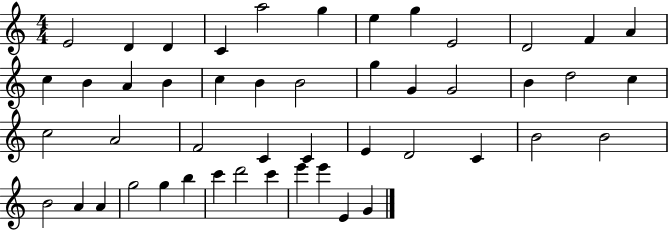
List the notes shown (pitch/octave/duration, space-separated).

E4/h D4/q D4/q C4/q A5/h G5/q E5/q G5/q E4/h D4/h F4/q A4/q C5/q B4/q A4/q B4/q C5/q B4/q B4/h G5/q G4/q G4/h B4/q D5/h C5/q C5/h A4/h F4/h C4/q C4/q E4/q D4/h C4/q B4/h B4/h B4/h A4/q A4/q G5/h G5/q B5/q C6/q D6/h C6/q E6/q E6/q E4/q G4/q